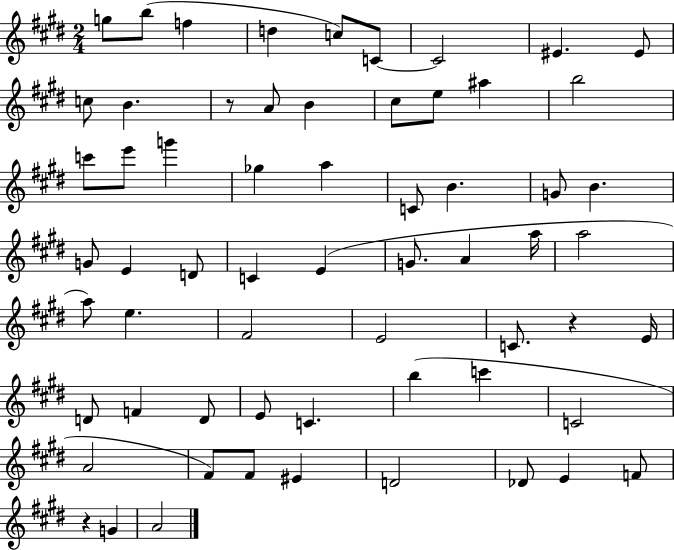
X:1
T:
M:2/4
L:1/8
K:E
=g (b =f2 | =d2 =c) =C- | =C4 | ^E3 ^E |
=c B3 | z A B2 | c e ^a2 | b4 |
=c' e' =g'2 | _g2 a2 | =C B3 | =G B3 |
=G E2 =D | =C2 (E2 | =G3/2 A2 a/2 | a4 |
a) e3 | F4 | E4 | =C3/2 z2 E/2 |
=D =F2 =D | E =C3 | (b2 =c'2 | =C4 |
A4 | F) F ^E2 | =D4 | _D E2 =F |
z2 =G2 | A4 |]